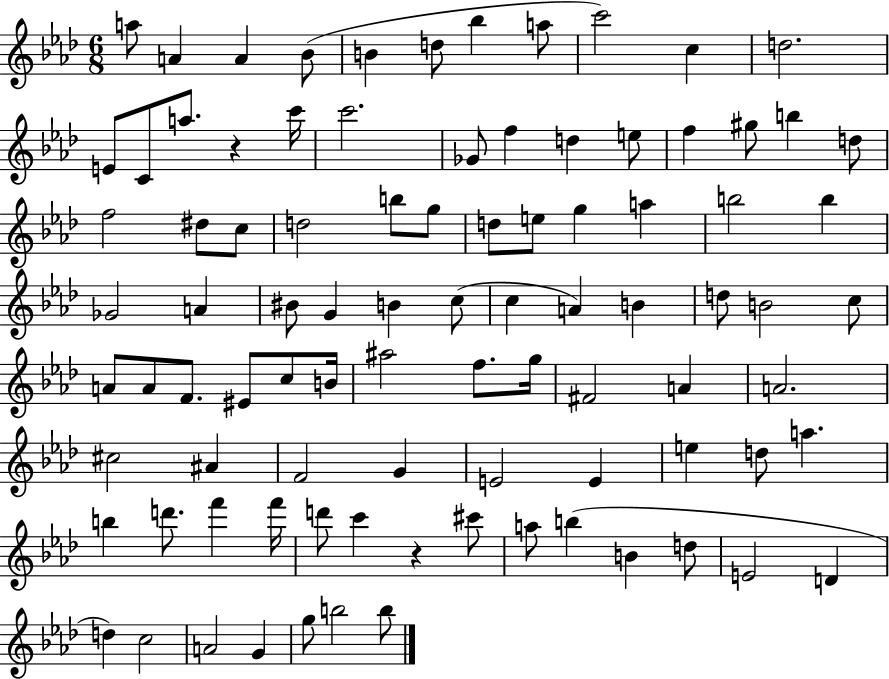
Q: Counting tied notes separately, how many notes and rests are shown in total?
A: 91